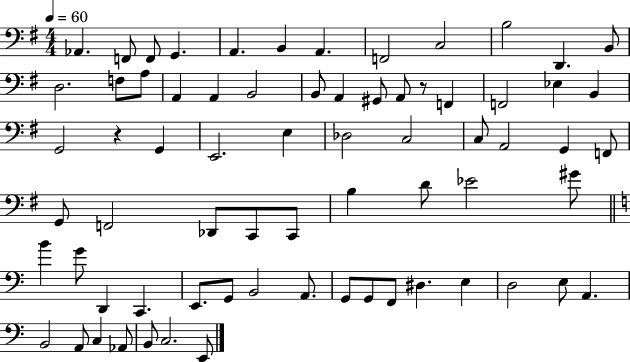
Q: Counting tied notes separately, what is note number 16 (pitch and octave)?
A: A2